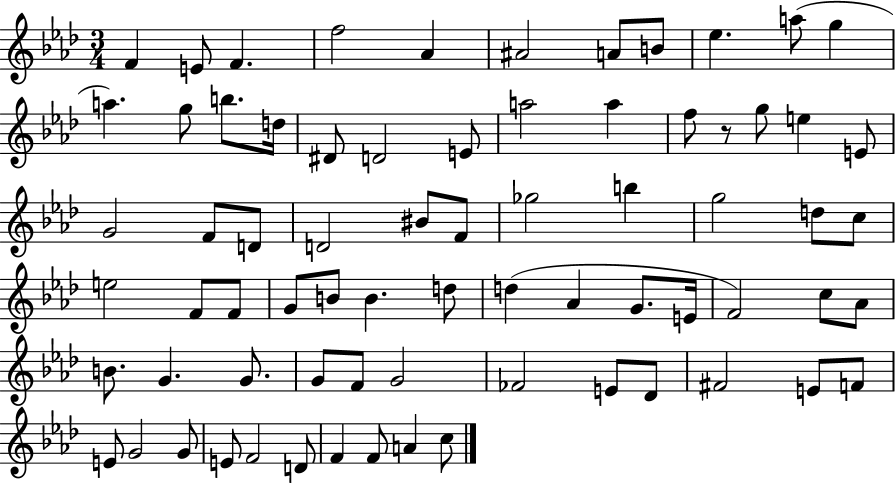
F4/q E4/e F4/q. F5/h Ab4/q A#4/h A4/e B4/e Eb5/q. A5/e G5/q A5/q. G5/e B5/e. D5/s D#4/e D4/h E4/e A5/h A5/q F5/e R/e G5/e E5/q E4/e G4/h F4/e D4/e D4/h B#4/e F4/e Gb5/h B5/q G5/h D5/e C5/e E5/h F4/e F4/e G4/e B4/e B4/q. D5/e D5/q Ab4/q G4/e. E4/s F4/h C5/e Ab4/e B4/e. G4/q. G4/e. G4/e F4/e G4/h Fb4/h E4/e Db4/e F#4/h E4/e F4/e E4/e G4/h G4/e E4/e F4/h D4/e F4/q F4/e A4/q C5/e